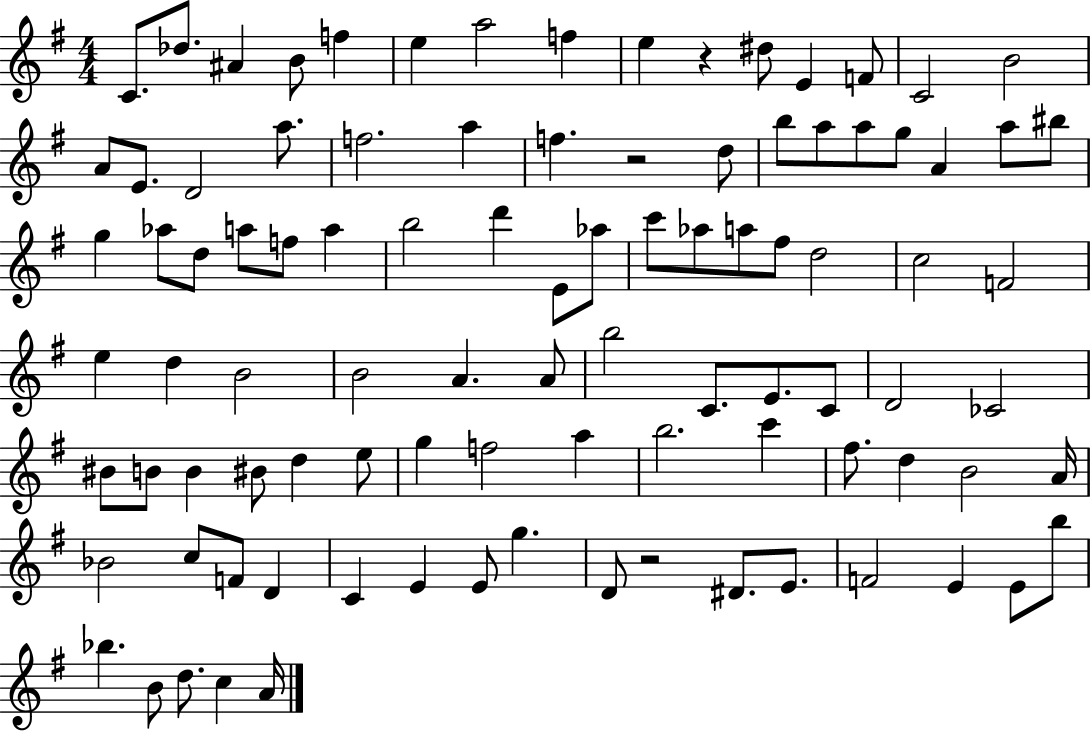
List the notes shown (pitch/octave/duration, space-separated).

C4/e. Db5/e. A#4/q B4/e F5/q E5/q A5/h F5/q E5/q R/q D#5/e E4/q F4/e C4/h B4/h A4/e E4/e. D4/h A5/e. F5/h. A5/q F5/q. R/h D5/e B5/e A5/e A5/e G5/e A4/q A5/e B#5/e G5/q Ab5/e D5/e A5/e F5/e A5/q B5/h D6/q E4/e Ab5/e C6/e Ab5/e A5/e F#5/e D5/h C5/h F4/h E5/q D5/q B4/h B4/h A4/q. A4/e B5/h C4/e. E4/e. C4/e D4/h Cb4/h B#4/e B4/e B4/q B#4/e D5/q E5/e G5/q F5/h A5/q B5/h. C6/q F#5/e. D5/q B4/h A4/s Bb4/h C5/e F4/e D4/q C4/q E4/q E4/e G5/q. D4/e R/h D#4/e. E4/e. F4/h E4/q E4/e B5/e Bb5/q. B4/e D5/e. C5/q A4/s